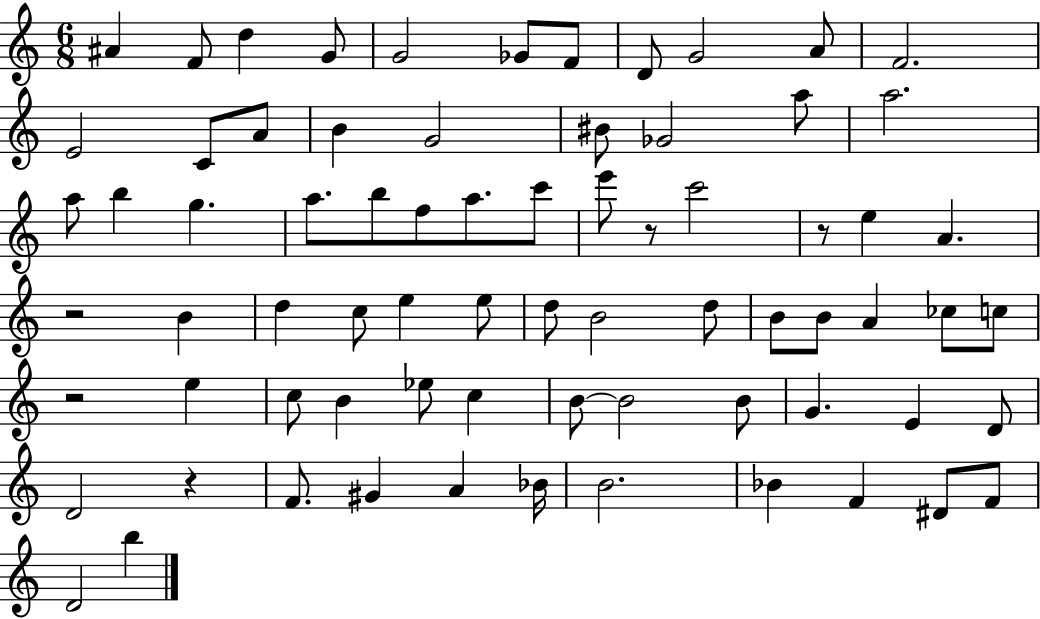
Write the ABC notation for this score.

X:1
T:
M:6/8
L:1/8
K:C
^A2 F d2 G | G4 _G F | D G4 A | F6 |
E4 C A | B2 G4 | ^B _G4 a | a6 |
a b2 g3 | a3/2 b f a3/2 c' | e' z c'4 | z e2 A3 |
z4 B2 | d2 c e2 e | d B4 d | B B A2 _c =c |
z4 e2 | c B2 _e c2 | B- B4 B | G3 E2 D |
D4 z2 | F3/2 ^G2 A2 _B/2 | B6 | _B2 F2 ^D F |
D4 b2 |]